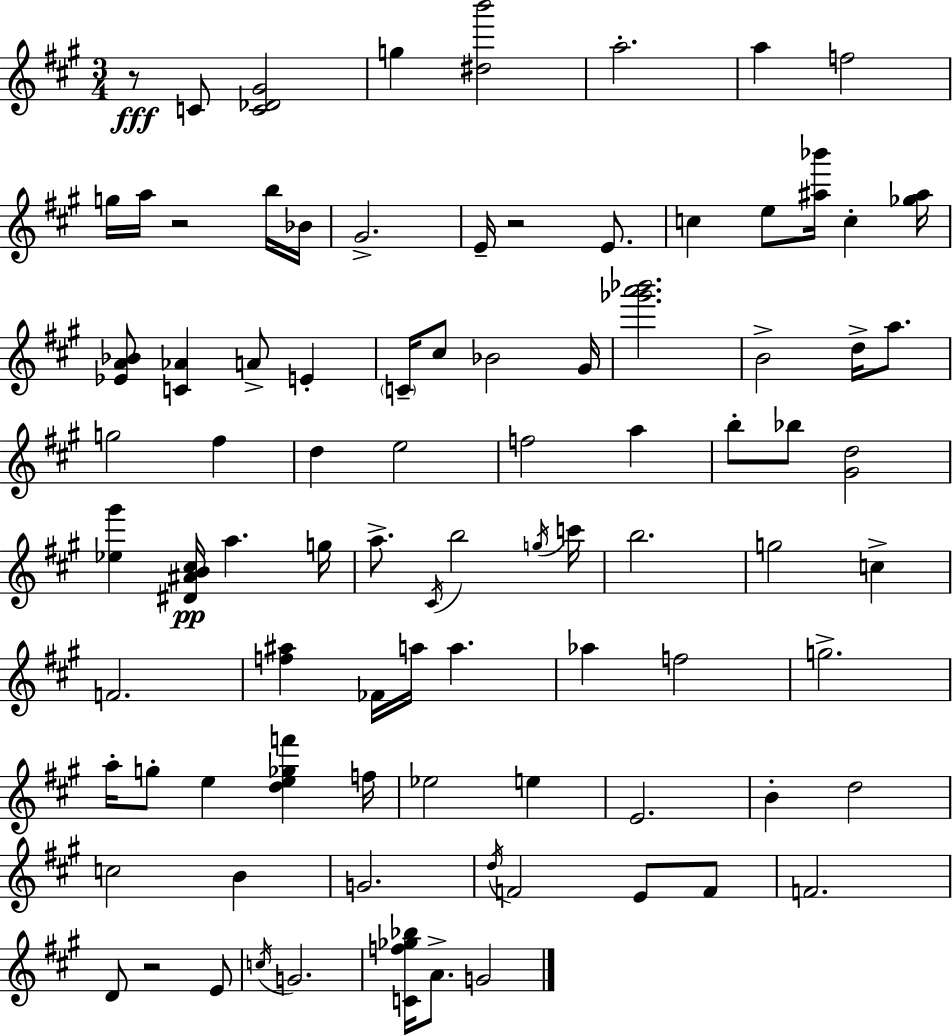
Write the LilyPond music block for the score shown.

{
  \clef treble
  \numericTimeSignature
  \time 3/4
  \key a \major
  r8\fff c'8 <c' des' gis'>2 | g''4 <dis'' b'''>2 | a''2.-. | a''4 f''2 | \break g''16 a''16 r2 b''16 bes'16 | gis'2.-> | e'16-- r2 e'8. | c''4 e''8 <ais'' bes'''>16 c''4-. <ges'' ais''>16 | \break <ees' a' bes'>8 <c' aes'>4 a'8-> e'4-. | \parenthesize c'16-- cis''8 bes'2 gis'16 | <ges''' a''' bes'''>2. | b'2-> d''16-> a''8. | \break g''2 fis''4 | d''4 e''2 | f''2 a''4 | b''8-. bes''8 <gis' d''>2 | \break <ees'' gis'''>4 <dis' ais' b' cis''>16\pp a''4. g''16 | a''8.-> \acciaccatura { cis'16 } b''2 \acciaccatura { g''16 } c'''16 | b''2. | g''2 c''4-> | \break f'2. | <f'' ais''>4 fes'16 a''16 a''4. | aes''4 f''2 | g''2.-> | \break a''16-. g''8-. e''4 <d'' e'' ges'' f'''>4 f''16 | ees''2 e''4 | e'2. | b'4-. d''2 | \break c''2 b'4 | g'2. | \acciaccatura { d''16 } f'2 e'8 f'8 | f'2. | \break d'8 r2 e'8 | \acciaccatura { c''16 } g'2. | <c' f'' ges'' bes''>16 a'8.-> g'2 | \bar "|."
}